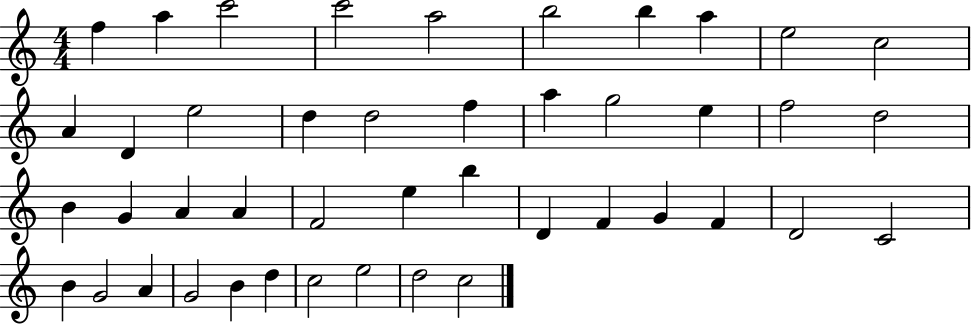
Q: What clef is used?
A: treble